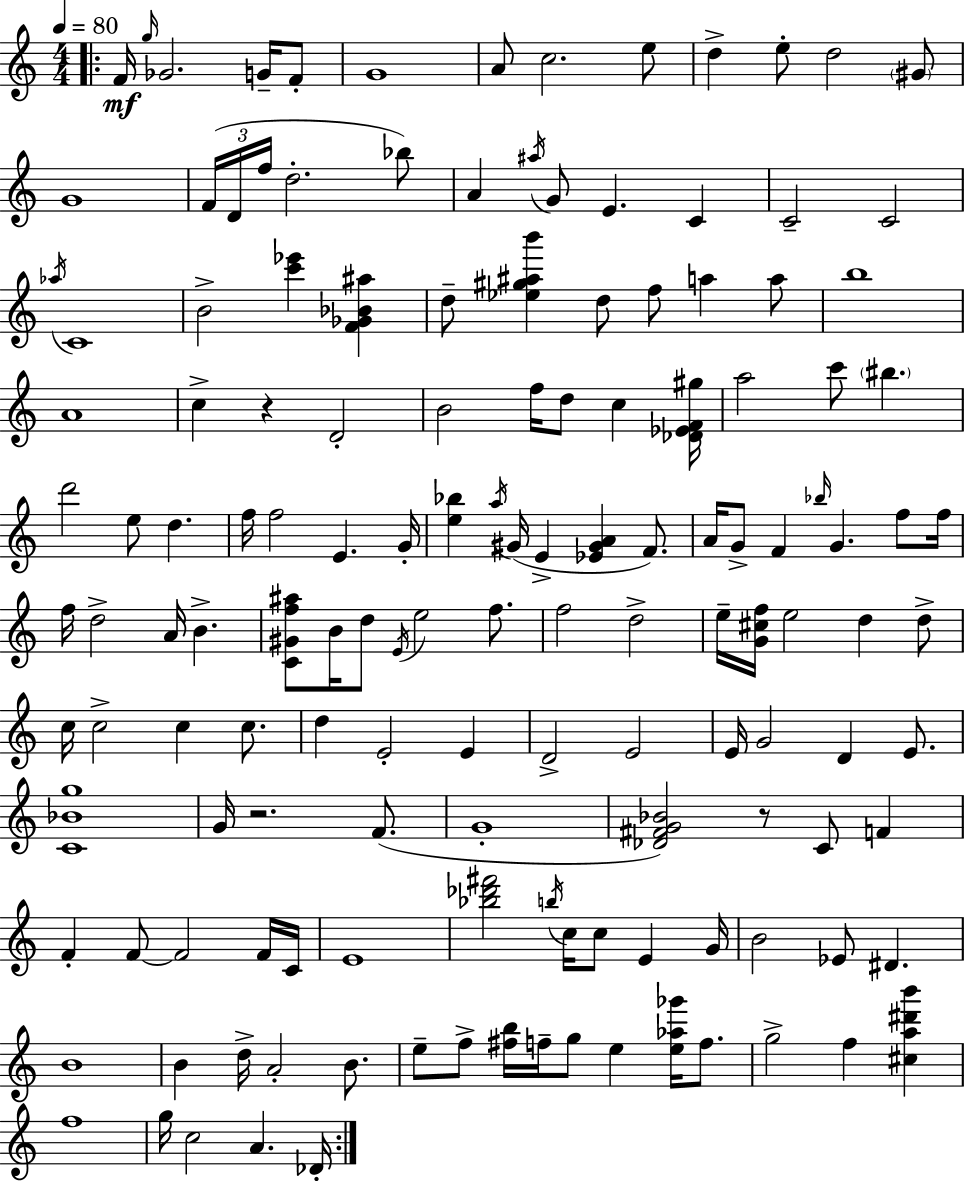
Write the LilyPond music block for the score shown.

{
  \clef treble
  \numericTimeSignature
  \time 4/4
  \key c \major
  \tempo 4 = 80
  \repeat volta 2 { \bar ".|:" f'16\mf \grace { g''16 } ges'2. g'16-- f'8-. | g'1 | a'8 c''2. e''8 | d''4-> e''8-. d''2 \parenthesize gis'8 | \break g'1 | \tuplet 3/2 { f'16( d'16 f''16 } d''2.-. bes''8) | a'4 \acciaccatura { ais''16 } g'8 e'4. c'4 | c'2-- c'2 | \break \acciaccatura { aes''16 } c'1 | b'2-> <c''' ees'''>4 <f' ges' bes' ais''>4 | d''8-- <ees'' gis'' ais'' b'''>4 d''8 f''8 a''4 a''8 | b''1 | \break a'1 | c''4-> r4 d'2-. | b'2 f''16 d''8 c''4 <des' ees' f' gis''>16 | a''2 c'''8 \parenthesize bis''4. | \break d'''2 e''8 d''4. | f''16 f''2 e'4. g'16-. | <e'' bes''>4 \acciaccatura { a''16 }( gis'16 e'4-> <ees' gis' a'>4 f'8.) | a'16 g'8-> f'4 \grace { bes''16 } g'4. f''8 f''16 | \break f''16 d''2-> a'16 b'4.-> | <c' gis' f'' ais''>8 b'16 d''8 \acciaccatura { e'16 } e''2 f''8. | f''2 d''2-> | e''16-- <g' cis'' f''>16 e''2 d''4 d''8-> | \break c''16 c''2-> c''4 c''8. | d''4 e'2-. e'4 | d'2-> e'2 | e'16 g'2 d'4 e'8. | \break <c' bes' g''>1 | g'16 r2. f'8.( | g'1-. | <des' fis' g' bes'>2) r8 c'8 f'4 | \break f'4-. f'8~ f'2 f'16 c'16 | e'1 | <bes'' des''' fis'''>2 \acciaccatura { b''16 } c''16 c''8 e'4 g'16 | b'2 ees'8 dis'4. | \break b'1 | b'4 d''16-> a'2-. b'8. | e''8-- f''8-> <fis'' b''>16 f''16-- g''8 e''4 <e'' aes'' ges'''>16 f''8. | g''2-> f''4 <cis'' a'' dis''' b'''>4 | \break f''1 | g''16 c''2 a'4. des'16-. | }
}